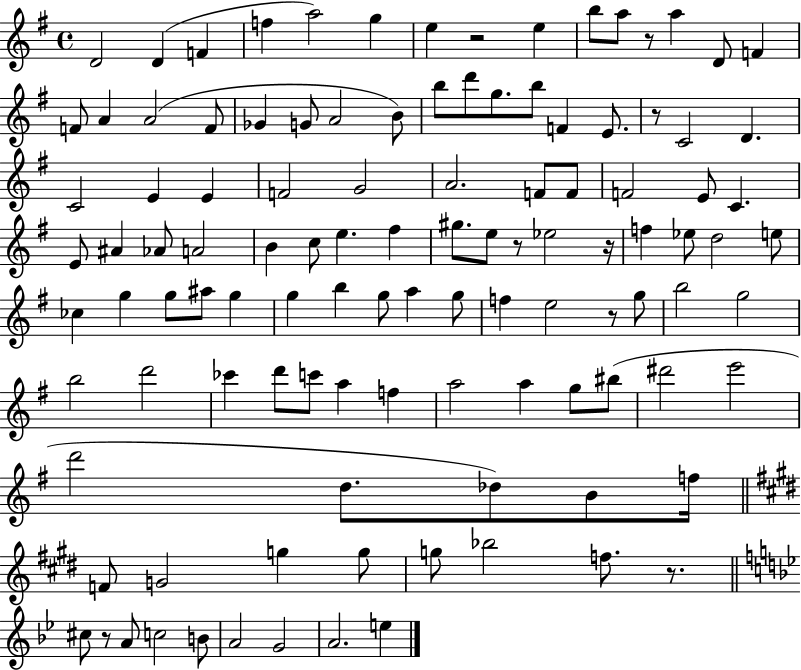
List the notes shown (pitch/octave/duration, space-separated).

D4/h D4/q F4/q F5/q A5/h G5/q E5/q R/h E5/q B5/e A5/e R/e A5/q D4/e F4/q F4/e A4/q A4/h F4/e Gb4/q G4/e A4/h B4/e B5/e D6/e G5/e. B5/e F4/q E4/e. R/e C4/h D4/q. C4/h E4/q E4/q F4/h G4/h A4/h. F4/e F4/e F4/h E4/e C4/q. E4/e A#4/q Ab4/e A4/h B4/q C5/e E5/q. F#5/q G#5/e. E5/e R/e Eb5/h R/s F5/q Eb5/e D5/h E5/e Cb5/q G5/q G5/e A#5/e G5/q G5/q B5/q G5/e A5/q G5/e F5/q E5/h R/e G5/e B5/h G5/h B5/h D6/h Cb6/q D6/e C6/e A5/q F5/q A5/h A5/q G5/e B#5/e D#6/h E6/h D6/h D5/e. Db5/e B4/e F5/s F4/e G4/h G5/q G5/e G5/e Bb5/h F5/e. R/e. C#5/e R/e A4/e C5/h B4/e A4/h G4/h A4/h. E5/q